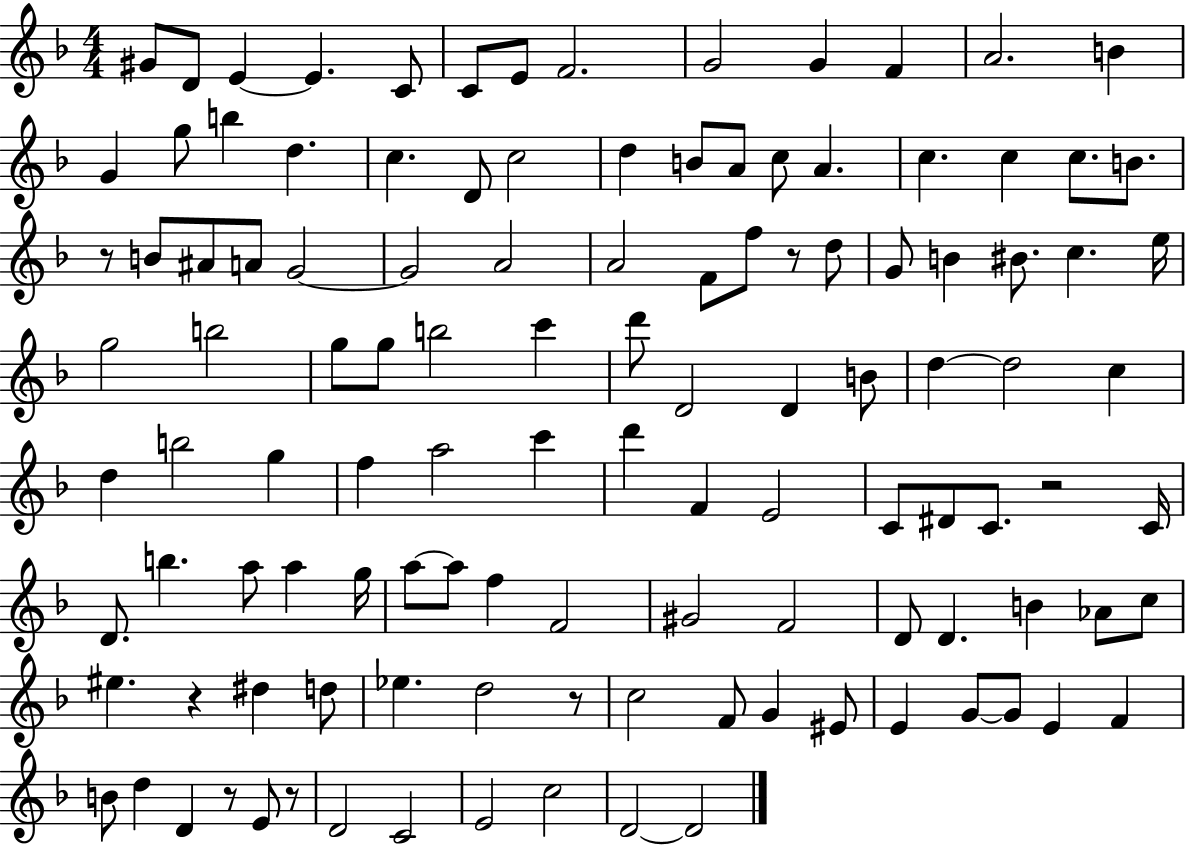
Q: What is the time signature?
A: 4/4